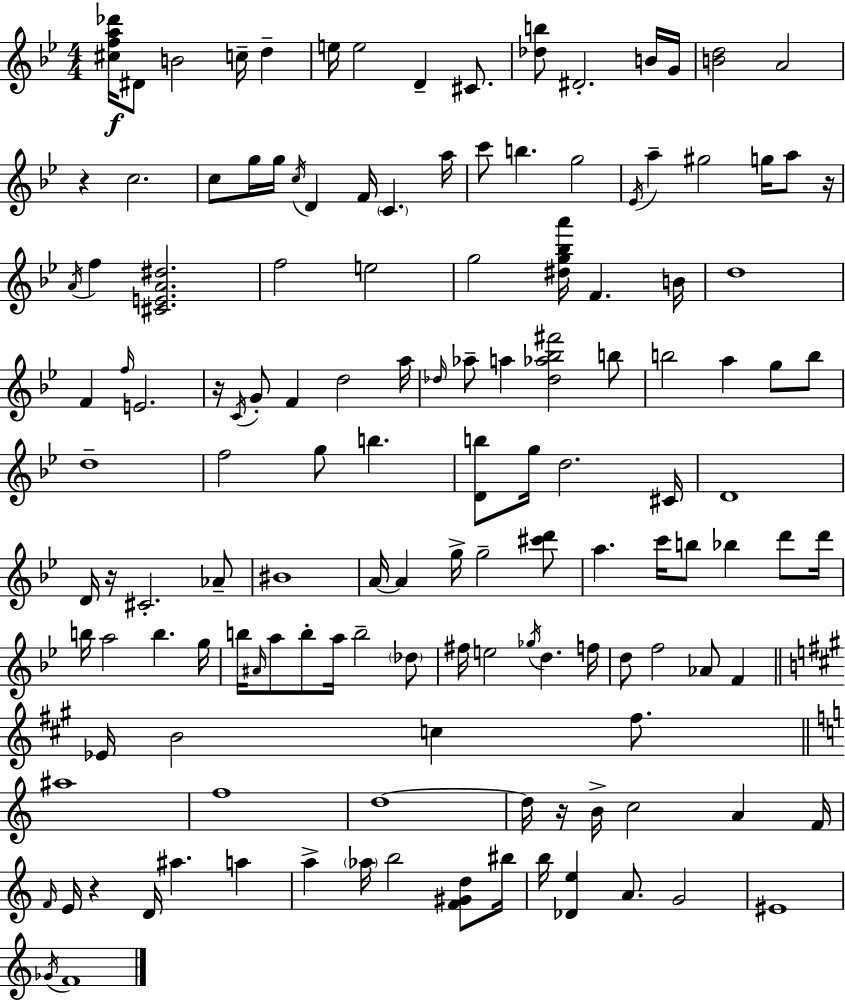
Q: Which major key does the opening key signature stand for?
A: Bb major